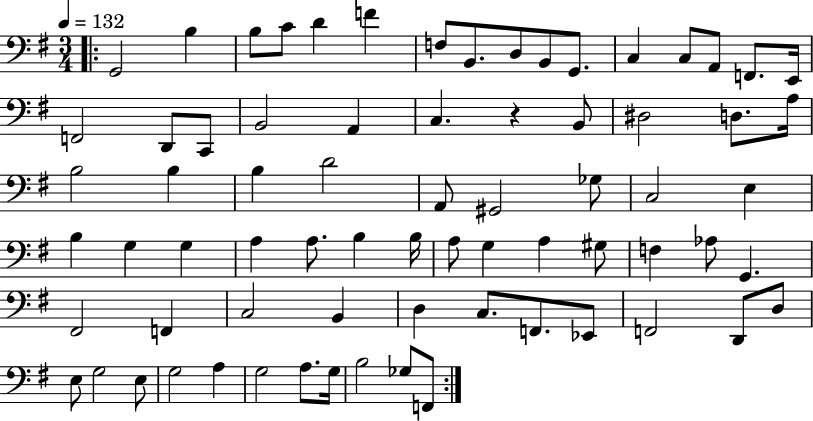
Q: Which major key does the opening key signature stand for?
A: G major